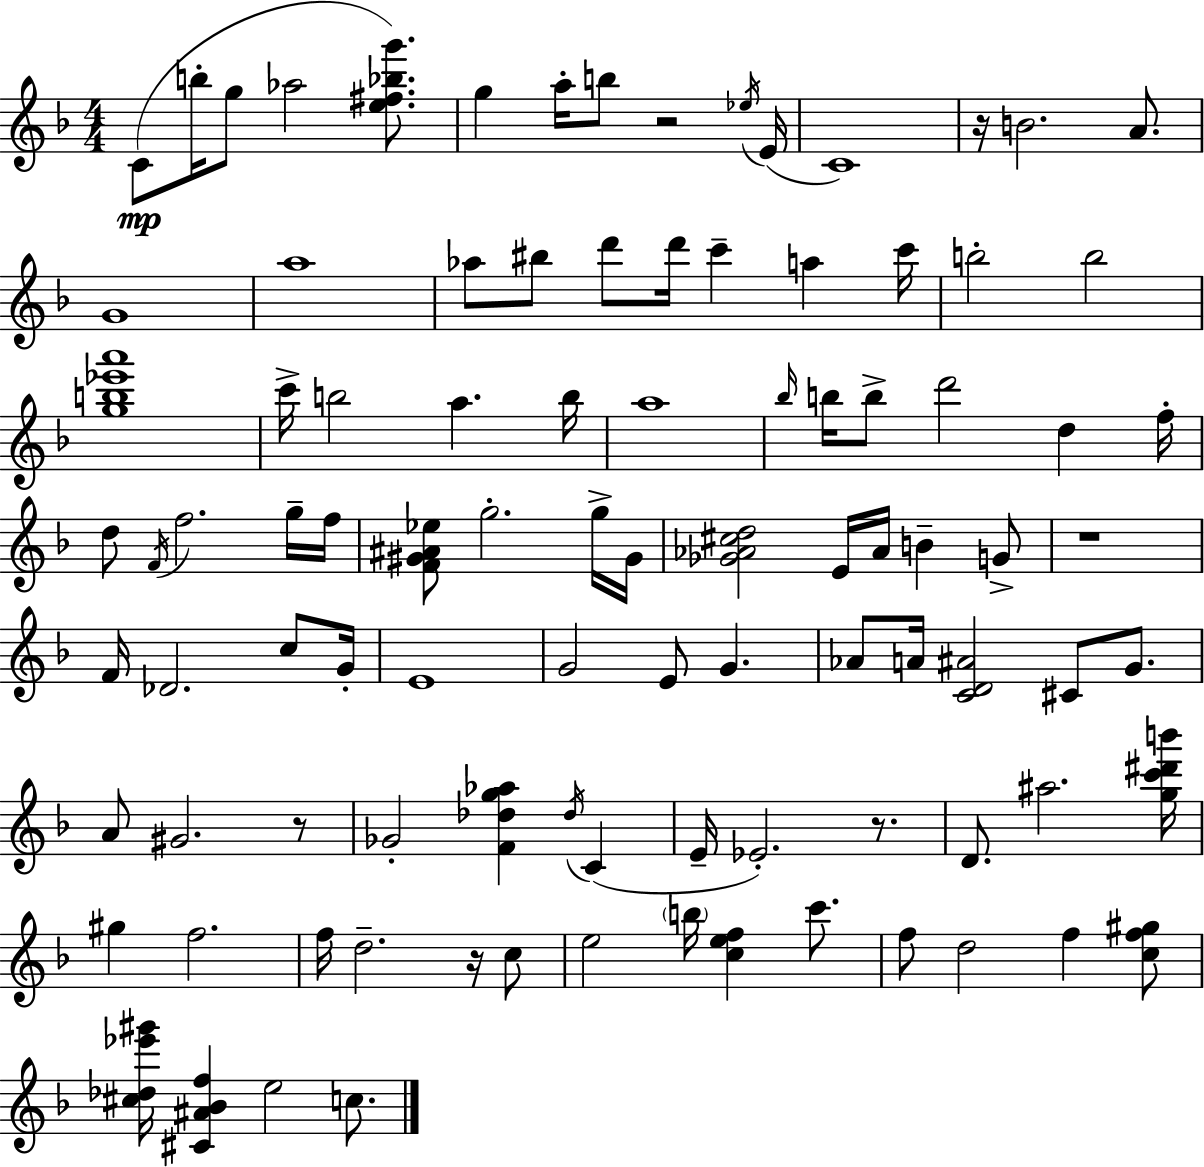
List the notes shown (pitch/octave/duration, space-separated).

C4/e B5/s G5/e Ab5/h [E5,F#5,Bb5,G6]/e. G5/q A5/s B5/e R/h {Eb5/s} E4/s C4/w R/s B4/h. A4/e. G4/w A5/w Ab5/e B#5/e D6/e D6/s C6/q A5/q C6/s B5/h B5/h [G5,B5,Eb6,A6]/w C6/s B5/h A5/q. B5/s A5/w {Bb5/s} B5/s B5/e D6/h D5/q F5/s D5/e {F4/s} F5/h. G5/s F5/s [F4,G#4,A#4,Eb5]/e G5/h. G5/s G#4/s [Gb4,Ab4,C#5,D5]/h E4/s Ab4/s B4/q G4/e R/w F4/s Db4/h. C5/e G4/s E4/w G4/h E4/e G4/q. Ab4/e A4/s [C4,D4,A#4]/h C#4/e G4/e. A4/e G#4/h. R/e Gb4/h [F4,Db5,G5,Ab5]/q {Db5/s} C4/q E4/s Eb4/h. R/e. D4/e. A#5/h. [G5,C6,D#6,B6]/s G#5/q F5/h. F5/s D5/h. R/s C5/e E5/h B5/s [C5,E5,F5]/q C6/e. F5/e D5/h F5/q [C5,F5,G#5]/e [C#5,Db5,Eb6,G#6]/s [C#4,A#4,Bb4,F5]/q E5/h C5/e.